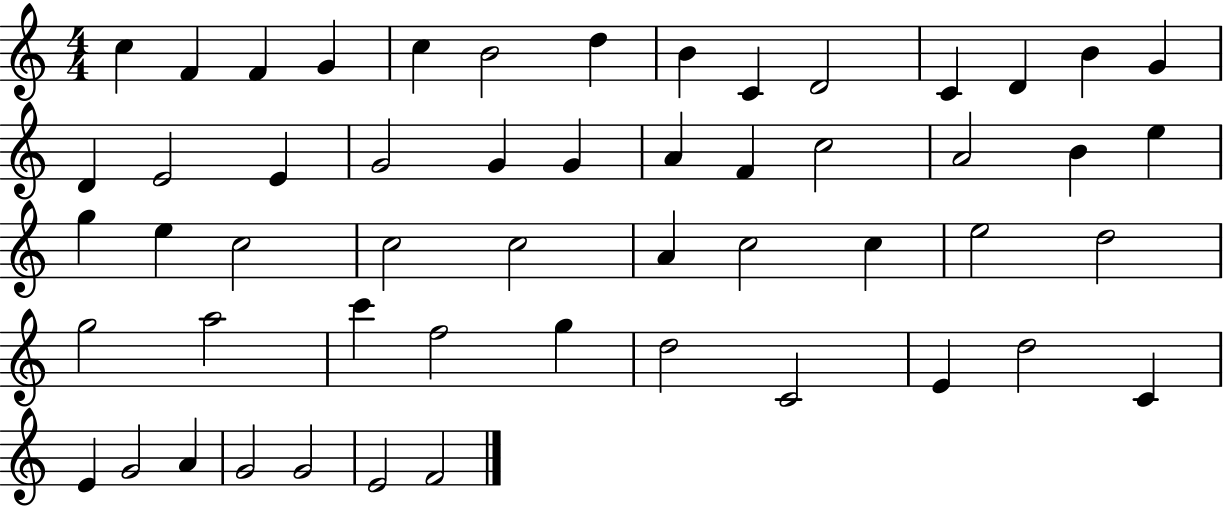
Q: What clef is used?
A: treble